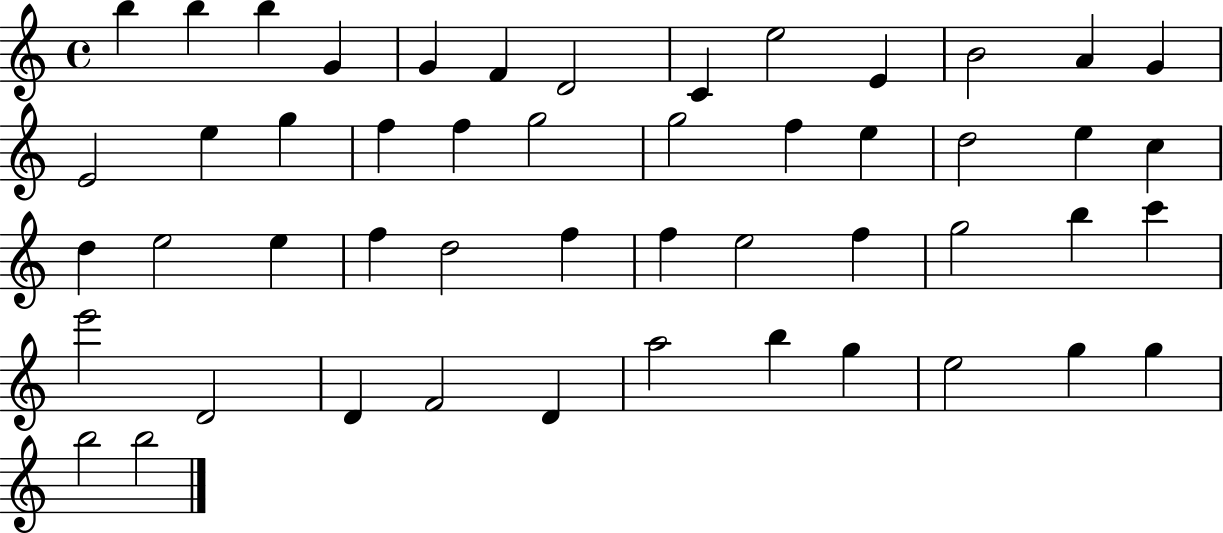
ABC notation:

X:1
T:
M:C
L:1/8
K:C
b2 b2 b2 G2 | G2 F2 D4 | C2 e4 E2 | B4 A2 G2 |
E4 e2 g2 | f2 f2 g4 | g4 f2 e2 | d4 e2 c2 |
d2 e4 e2 | f2 d4 f2 | f2 e4 f2 | g4 b2 c'2 |
e'4 D4 | D2 F4 D2 | a4 b2 g2 | e4 g2 g2 |
b4 b4 |]